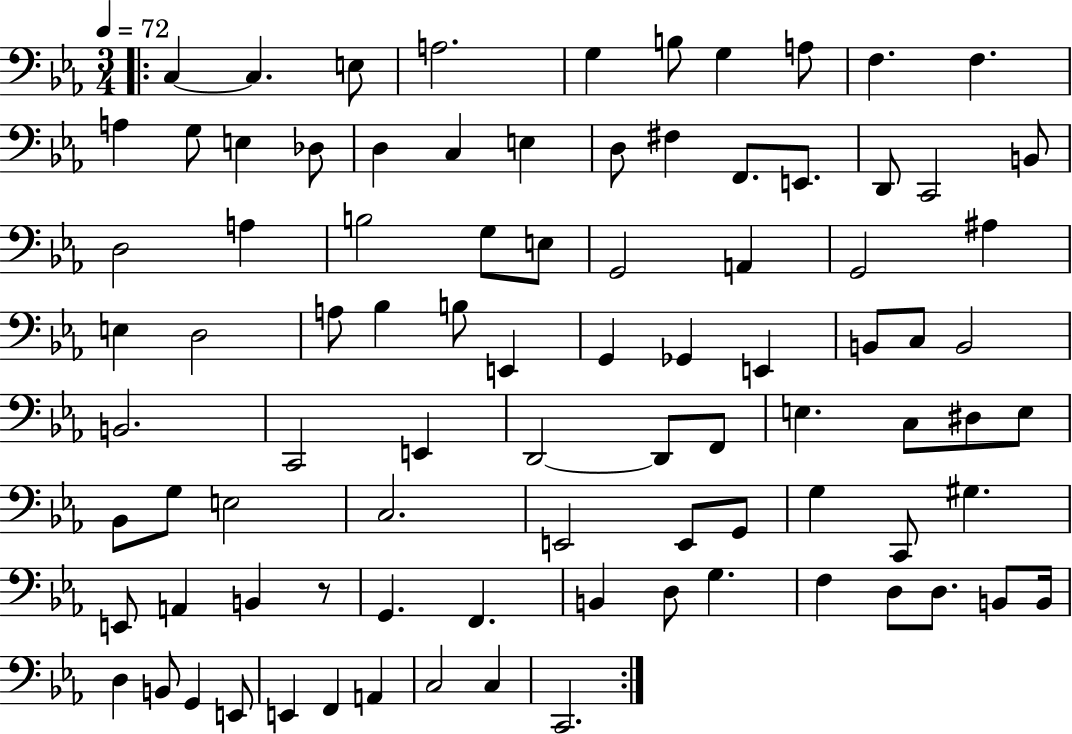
C3/q C3/q. E3/e A3/h. G3/q B3/e G3/q A3/e F3/q. F3/q. A3/q G3/e E3/q Db3/e D3/q C3/q E3/q D3/e F#3/q F2/e. E2/e. D2/e C2/h B2/e D3/h A3/q B3/h G3/e E3/e G2/h A2/q G2/h A#3/q E3/q D3/h A3/e Bb3/q B3/e E2/q G2/q Gb2/q E2/q B2/e C3/e B2/h B2/h. C2/h E2/q D2/h D2/e F2/e E3/q. C3/e D#3/e E3/e Bb2/e G3/e E3/h C3/h. E2/h E2/e G2/e G3/q C2/e G#3/q. E2/e A2/q B2/q R/e G2/q. F2/q. B2/q D3/e G3/q. F3/q D3/e D3/e. B2/e B2/s D3/q B2/e G2/q E2/e E2/q F2/q A2/q C3/h C3/q C2/h.